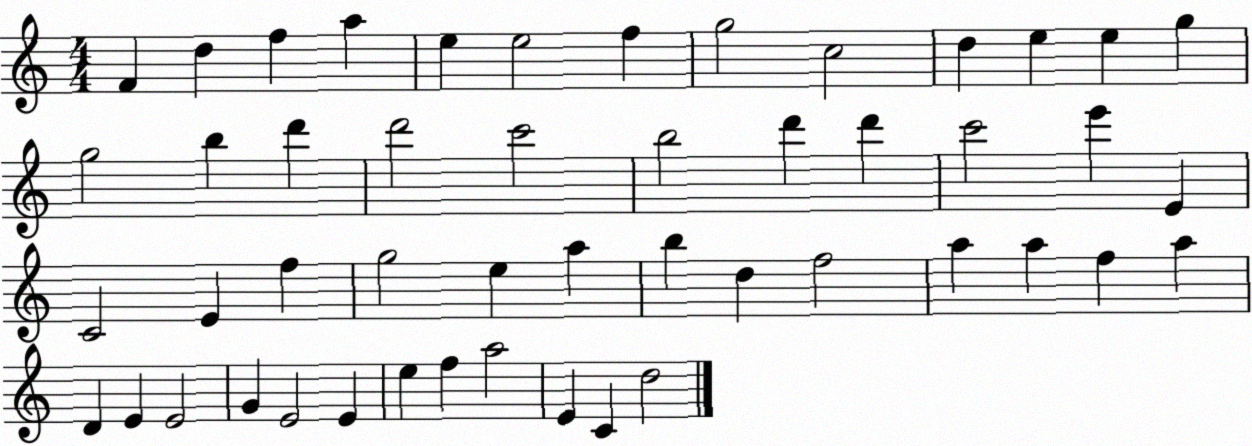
X:1
T:
M:4/4
L:1/8
K:C
F2 d2 f2 a2 | e2 e4 f2 | g4 c4 | d2 e2 e2 g2 |
g4 b2 d'2 | d'4 c'4 | b4 d'2 d'2 | c'4 e'2 E2 |
C4 E2 f2 | g4 e2 a2 | b2 d2 f4 | a2 a2 f2 a2 |
D2 E2 E4 | G2 E4 E2 | e2 f2 a4 | E2 C2 d4 |]